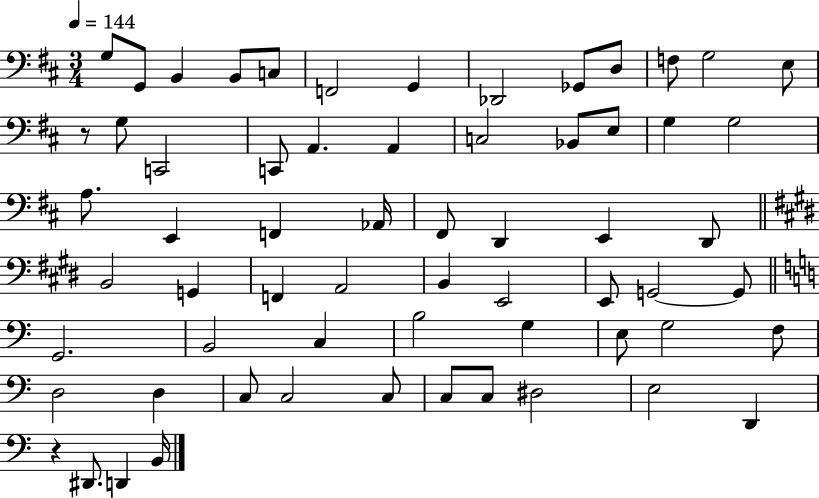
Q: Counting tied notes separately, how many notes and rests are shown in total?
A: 63